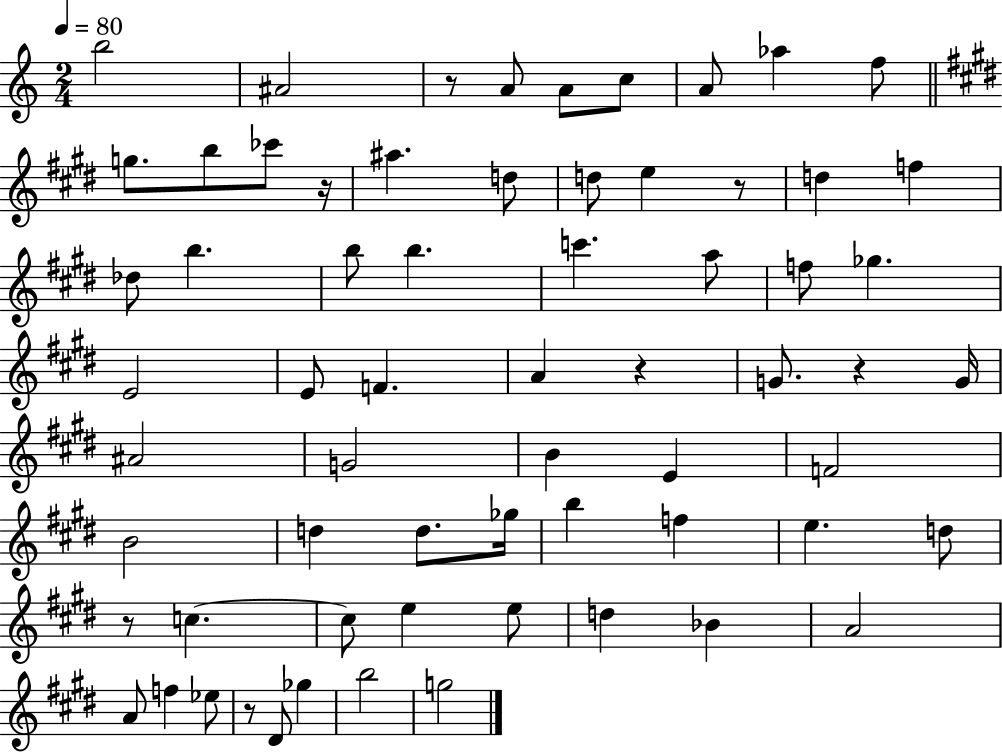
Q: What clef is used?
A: treble